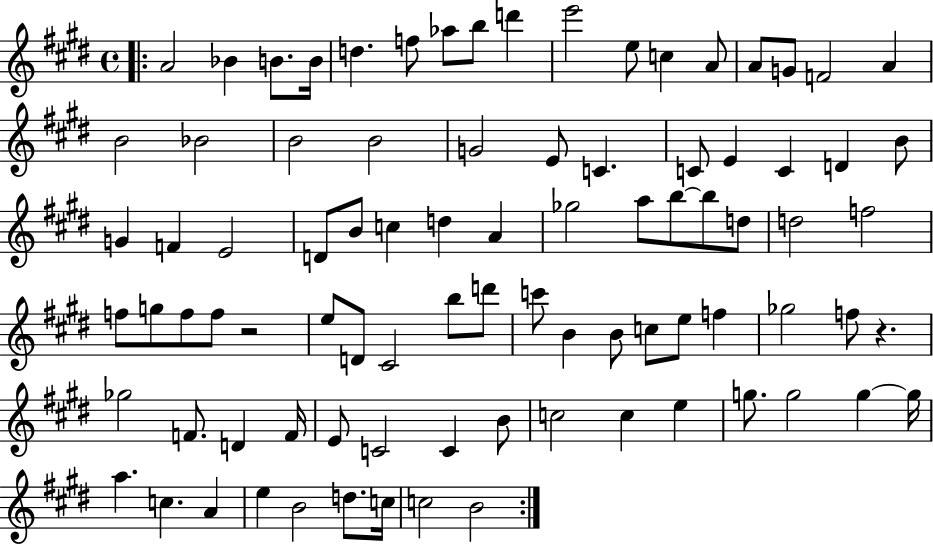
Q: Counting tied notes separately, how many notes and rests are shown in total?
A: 87